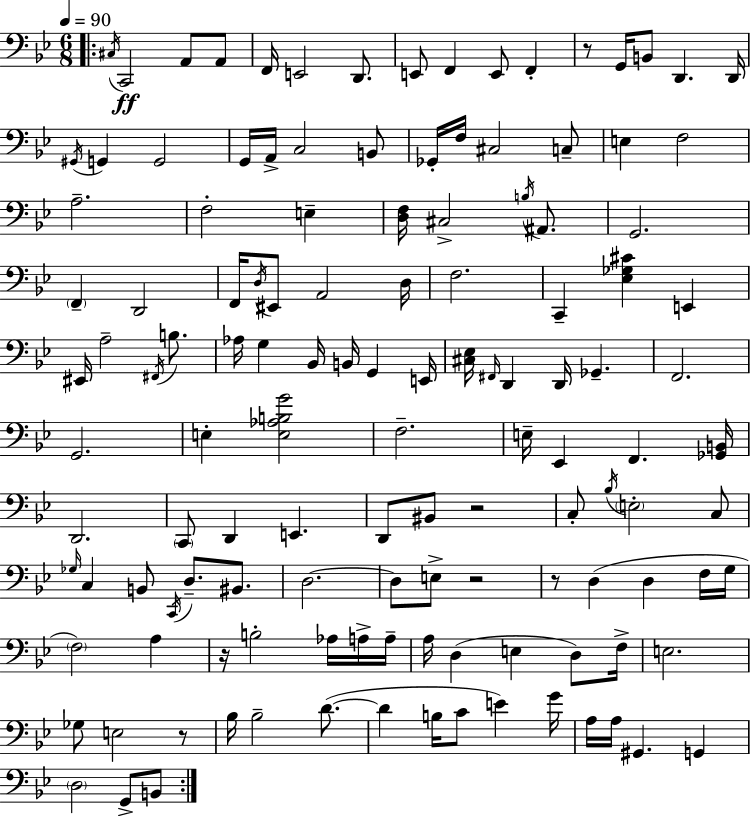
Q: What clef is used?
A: bass